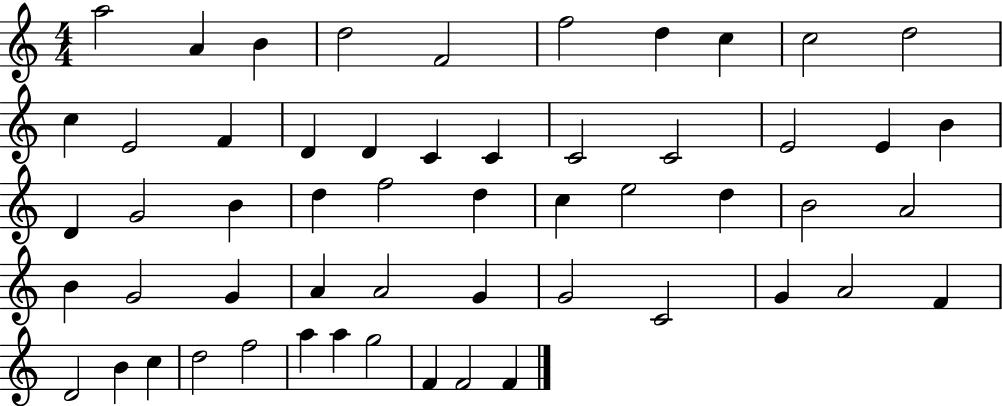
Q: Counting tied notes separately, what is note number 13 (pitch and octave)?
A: F4